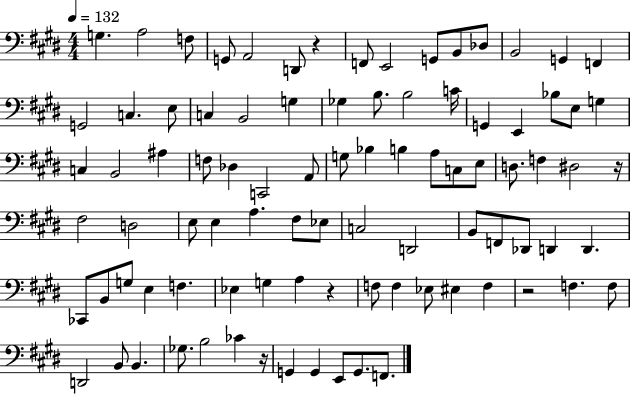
{
  \clef bass
  \numericTimeSignature
  \time 4/4
  \key e \major
  \tempo 4 = 132
  g4. a2 f8 | g,8 a,2 d,8 r4 | f,8 e,2 g,8 b,8 des8 | b,2 g,4 f,4 | \break g,2 c4. e8 | c4 b,2 g4 | ges4 b8. b2 c'16 | g,4 e,4 bes8 e8 g4 | \break c4 b,2 ais4 | f8 des4 c,2 a,8 | g8 bes4 b4 a8 c8 e8 | d8. f4 dis2 r16 | \break fis2 d2 | e8 e4 a4. fis8 ees8 | c2 d,2 | b,8 f,8 des,8 d,4 d,4. | \break ces,8 b,8 g8 e4 f4. | ees4 g4 a4 r4 | f8 f4 ees8 eis4 f4 | r2 f4. f8 | \break d,2 b,8 b,4. | ges8. b2 ces'4 r16 | g,4 g,4 e,8 g,8. f,8. | \bar "|."
}